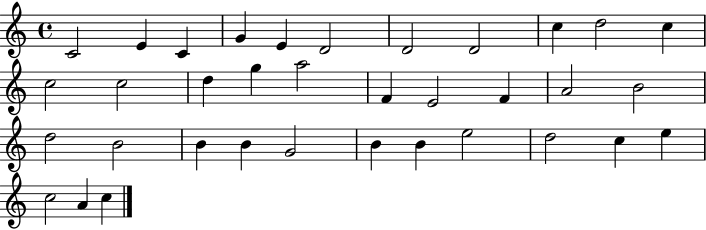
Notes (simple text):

C4/h E4/q C4/q G4/q E4/q D4/h D4/h D4/h C5/q D5/h C5/q C5/h C5/h D5/q G5/q A5/h F4/q E4/h F4/q A4/h B4/h D5/h B4/h B4/q B4/q G4/h B4/q B4/q E5/h D5/h C5/q E5/q C5/h A4/q C5/q